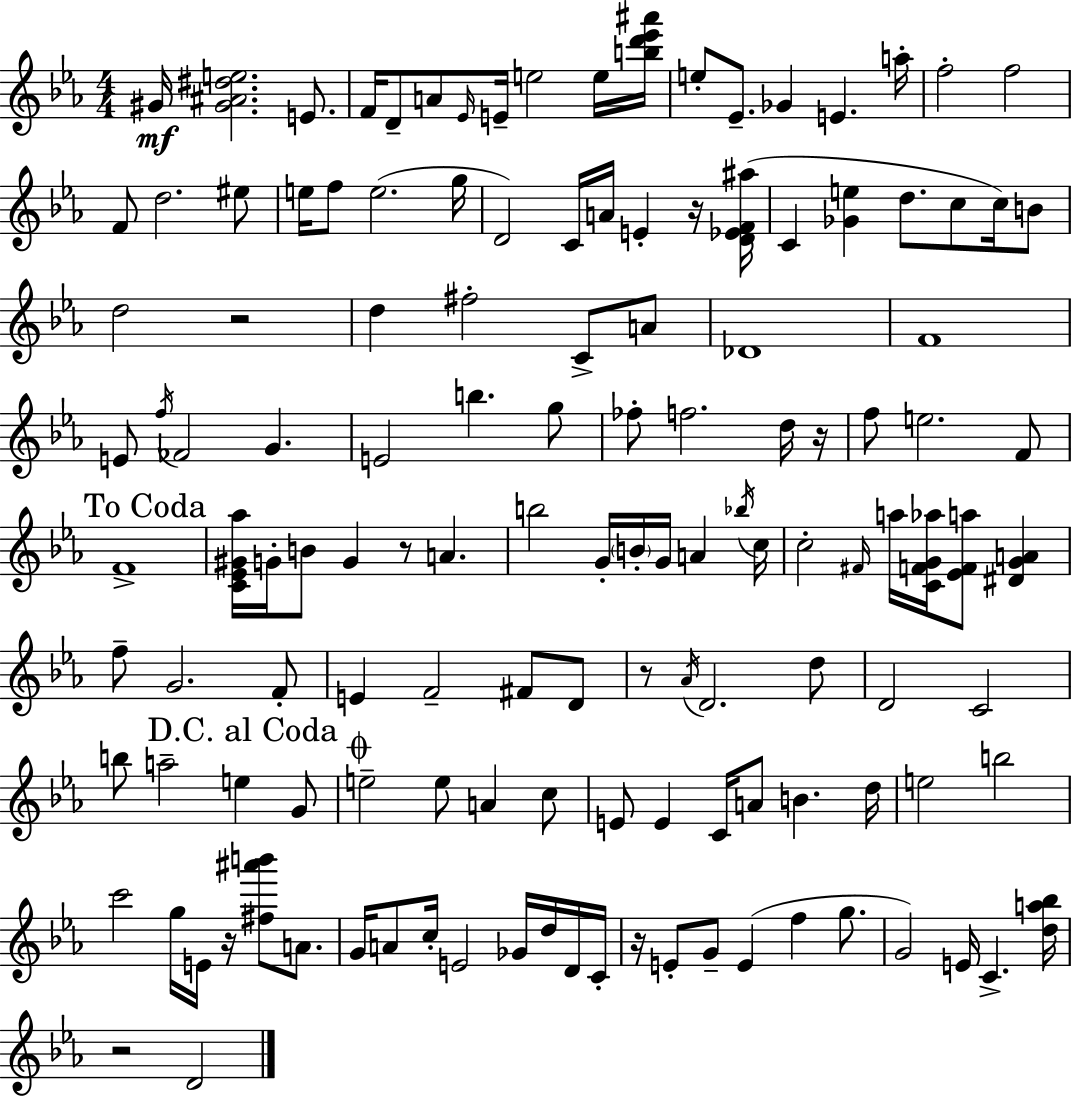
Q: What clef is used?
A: treble